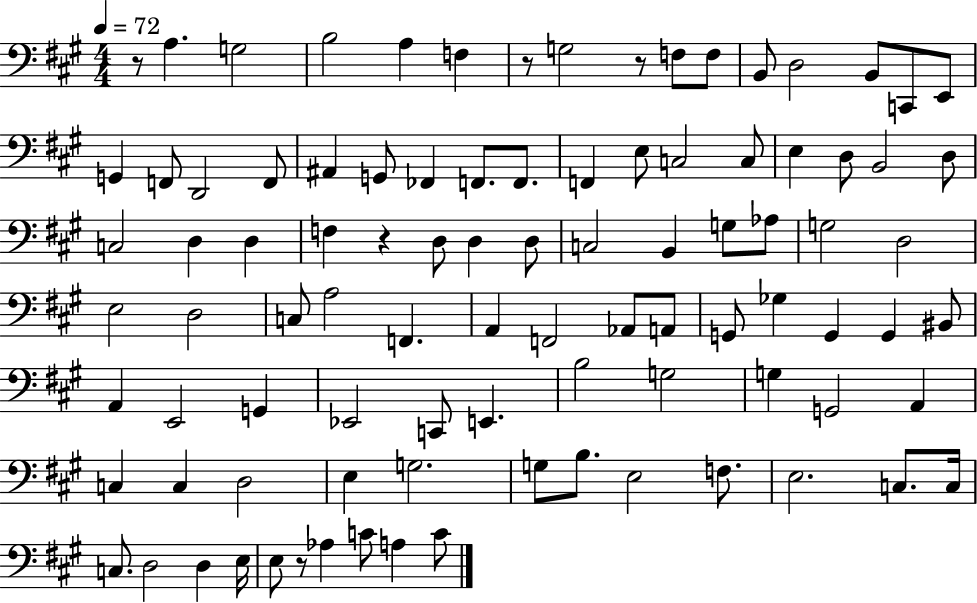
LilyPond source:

{
  \clef bass
  \numericTimeSignature
  \time 4/4
  \key a \major
  \tempo 4 = 72
  r8 a4. g2 | b2 a4 f4 | r8 g2 r8 f8 f8 | b,8 d2 b,8 c,8 e,8 | \break g,4 f,8 d,2 f,8 | ais,4 g,8 fes,4 f,8. f,8. | f,4 e8 c2 c8 | e4 d8 b,2 d8 | \break c2 d4 d4 | f4 r4 d8 d4 d8 | c2 b,4 g8 aes8 | g2 d2 | \break e2 d2 | c8 a2 f,4. | a,4 f,2 aes,8 a,8 | g,8 ges4 g,4 g,4 bis,8 | \break a,4 e,2 g,4 | ees,2 c,8 e,4. | b2 g2 | g4 g,2 a,4 | \break c4 c4 d2 | e4 g2. | g8 b8. e2 f8. | e2. c8. c16 | \break c8. d2 d4 e16 | e8 r8 aes4 c'8 a4 c'8 | \bar "|."
}